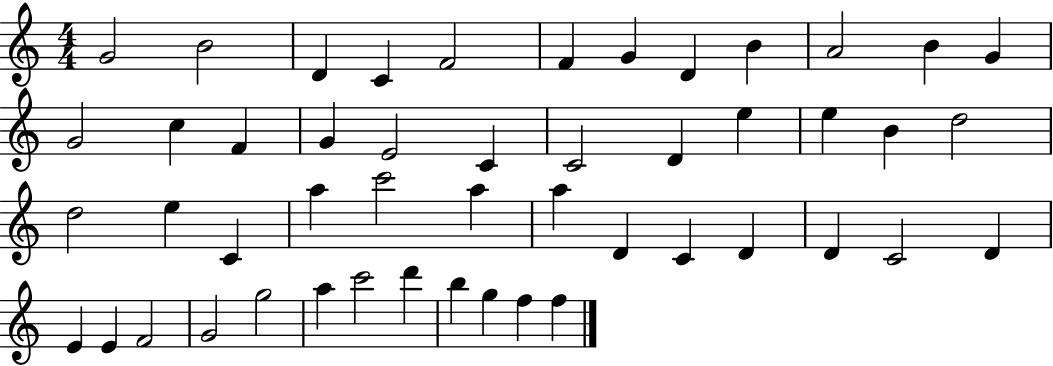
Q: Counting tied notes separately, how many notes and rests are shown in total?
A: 49